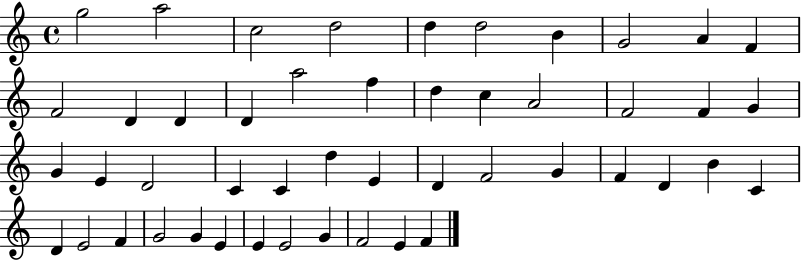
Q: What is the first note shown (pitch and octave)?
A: G5